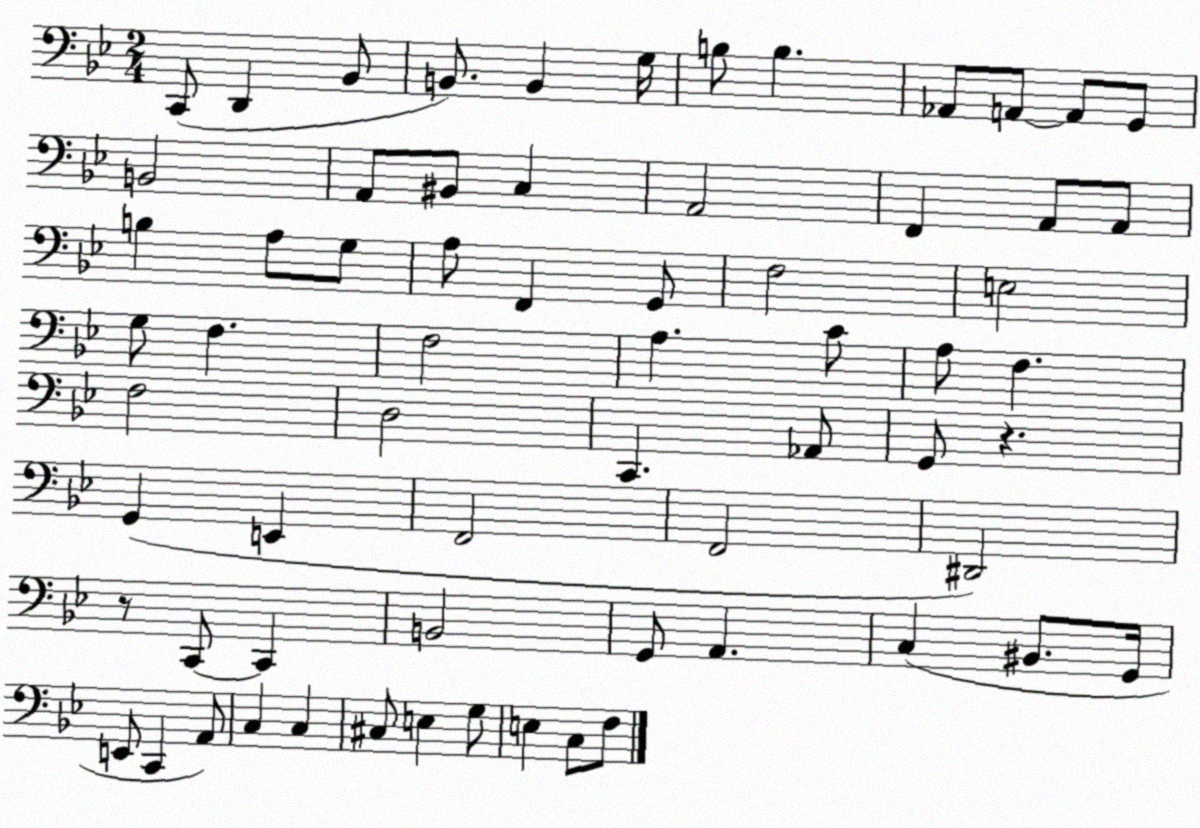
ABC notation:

X:1
T:
M:2/4
L:1/8
K:Bb clef=bass
(C,, D,,2 B,, | =B,,3/2) =B,,2 G,/2 | =B, =B,3 | _A,, =A,,- =A,, G,, |
=B,,4 | A,, ^B,, C,2 | A,,4 | F,,2 A,, A,, |
=B,2 A, G, | A, F,,2 G,, | F,4 | =E,4 |
G, F,3 | F,4 | A,3 C | A, F,3 |
F,4 | D,4 | C,,3 _A,, | G,, z3 |
(G,,2 =E,,2 | F,,4 | F,,4 | ^D,,4) |
z C,,- C,,2 | =B,,4 | G,, A,,3 | (C,2 ^B,,3/2 G,,/2 |
=E,, C,,2 A,,) | C,2 C,2 | ^C, =E,2 G, | =E,2 C, F, |]